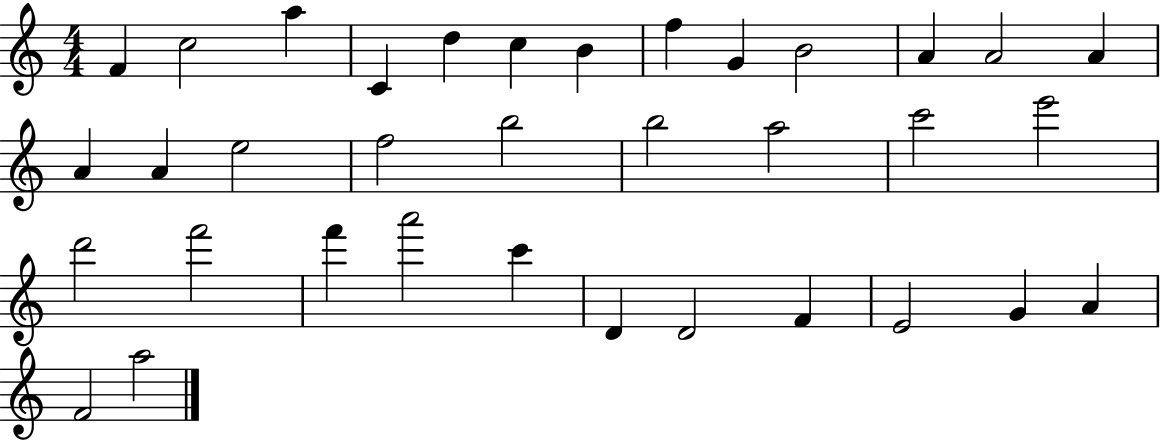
{
  \clef treble
  \numericTimeSignature
  \time 4/4
  \key c \major
  f'4 c''2 a''4 | c'4 d''4 c''4 b'4 | f''4 g'4 b'2 | a'4 a'2 a'4 | \break a'4 a'4 e''2 | f''2 b''2 | b''2 a''2 | c'''2 e'''2 | \break d'''2 f'''2 | f'''4 a'''2 c'''4 | d'4 d'2 f'4 | e'2 g'4 a'4 | \break f'2 a''2 | \bar "|."
}